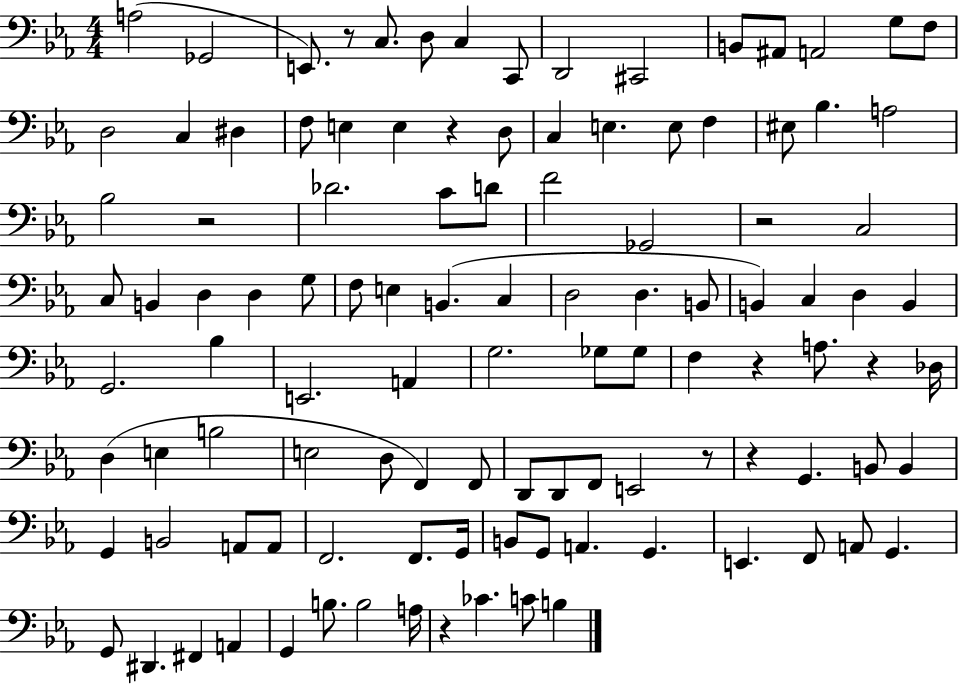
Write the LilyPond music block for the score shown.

{
  \clef bass
  \numericTimeSignature
  \time 4/4
  \key ees \major
  a2( ges,2 | e,8.) r8 c8. d8 c4 c,8 | d,2 cis,2 | b,8 ais,8 a,2 g8 f8 | \break d2 c4 dis4 | f8 e4 e4 r4 d8 | c4 e4. e8 f4 | eis8 bes4. a2 | \break bes2 r2 | des'2. c'8 d'8 | f'2 ges,2 | r2 c2 | \break c8 b,4 d4 d4 g8 | f8 e4 b,4.( c4 | d2 d4. b,8 | b,4) c4 d4 b,4 | \break g,2. bes4 | e,2. a,4 | g2. ges8 ges8 | f4 r4 a8. r4 des16 | \break d4( e4 b2 | e2 d8 f,4) f,8 | d,8 d,8 f,8 e,2 r8 | r4 g,4. b,8 b,4 | \break g,4 b,2 a,8 a,8 | f,2. f,8. g,16 | b,8 g,8 a,4. g,4. | e,4. f,8 a,8 g,4. | \break g,8 dis,4. fis,4 a,4 | g,4 b8. b2 a16 | r4 ces'4. c'8 b4 | \bar "|."
}